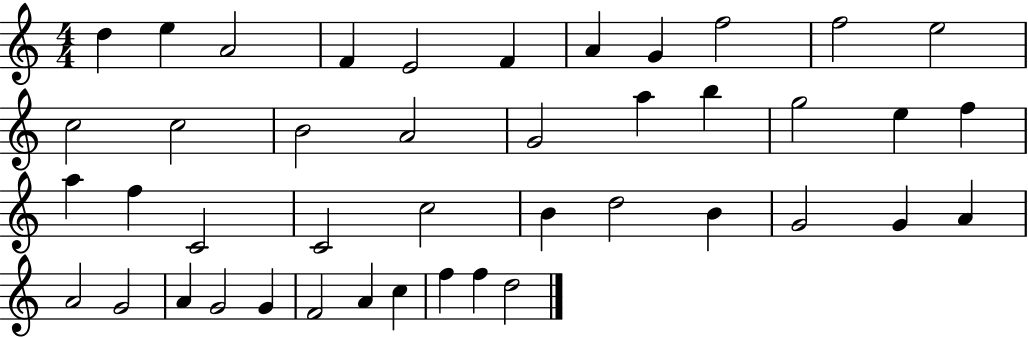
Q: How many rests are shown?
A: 0